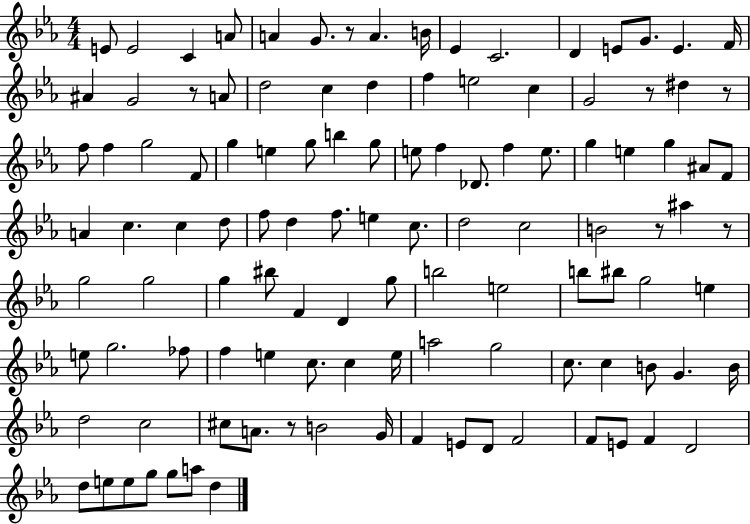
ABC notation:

X:1
T:
M:4/4
L:1/8
K:Eb
=E =E4 C2 =A | =A2 G3/2 z =A3 =B/2 | E2 C6 | D2 =E G3/2 =E3 F/2 |
^A2 G4 z =A | d4 c2 d2 | f2 =e4 c2 | G4 z ^d2 z |
f f2 g4 F | g2 =e2 g =b2 g | =e f2 _D3/2 f2 =e3/2 | g2 =e2 g2 ^A F |
=A2 c3 c2 d | f d2 f3/2 =e2 c3/2 | d4 c4 | =B4 z ^a2 z |
g4 g4 | g2 ^b F2 D2 g | =b4 =e4 | =b ^b g4 =e2 |
=e g6 _f | f2 =e2 c3/2 c2 =e/2 | =a4 g4 | c3/2 c2 =B G3 =B/2 |
d4 c4 | ^c =A3/2 z =B4 G/2 | F2 =E D F4 | F =E F2 D4 |
d =e =e g g =a d2 |]